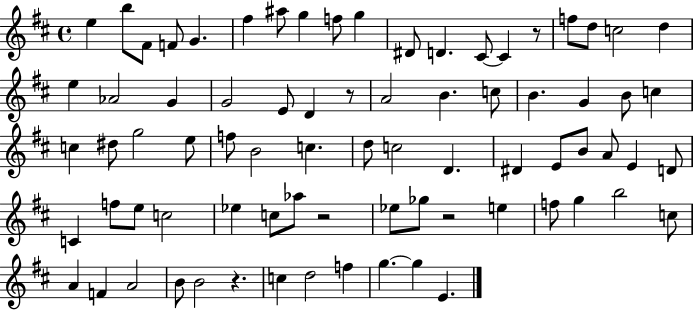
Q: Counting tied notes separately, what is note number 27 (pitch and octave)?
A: C5